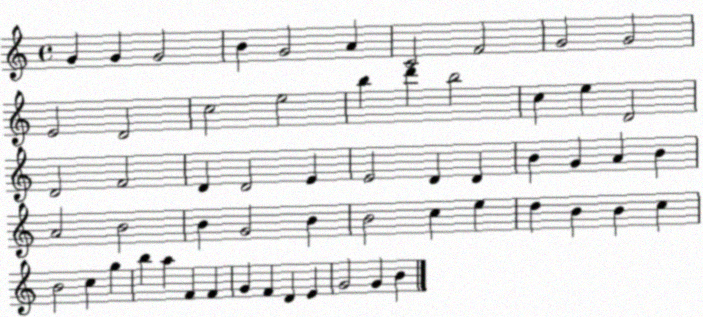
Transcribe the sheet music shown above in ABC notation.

X:1
T:
M:C
L:1/8
K:C
G2 G2 G4 | B2 G4 A2 | C4 F4 | G4 G4 |
E4 D4 | c4 e4 | b2 d'2 b4 | c2 e2 D4 |
D4 F4 | D2 D4 E2 | E4 D2 D2 | B2 G2 A2 B2 |
A4 B4 | B2 G4 B2 | B4 c2 e2 | d2 B2 B2 c2 |
B4 c2 g2 | b2 a2 F2 F2 | G2 F2 D2 E2 | G4 G2 B2 |]